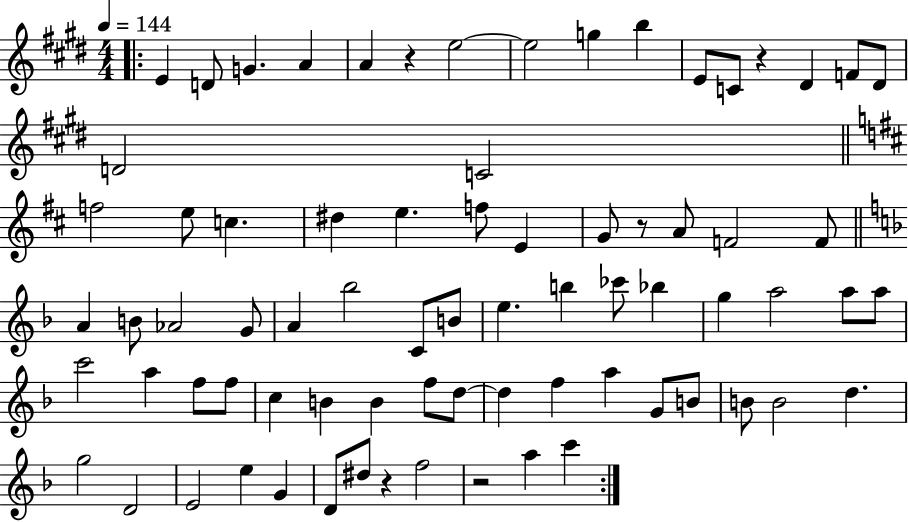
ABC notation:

X:1
T:
M:4/4
L:1/8
Q:1/4=144
K:E
|: E2 =D =G3 A2 | A2 z2 e4- | e4 =g2 b2 | E =C z2 D2 =F D |
=D4 =C4 ||
K:D
=f4 e =c3 | ^d2 e3 =f E2 | G z A =F4 =F ||
K:F
A2 =B _A4 G | A2 b4 C =B | e3 =b2 _c' _b2 | g2 a4 a a |
c'4 a2 f f | c2 =B2 =B2 f d- | d2 f2 a2 G =B | =B =B4 d3 |
g4 D4 | E4 e2 G2 | D ^d z2 f4 | z4 a2 c'2 :|